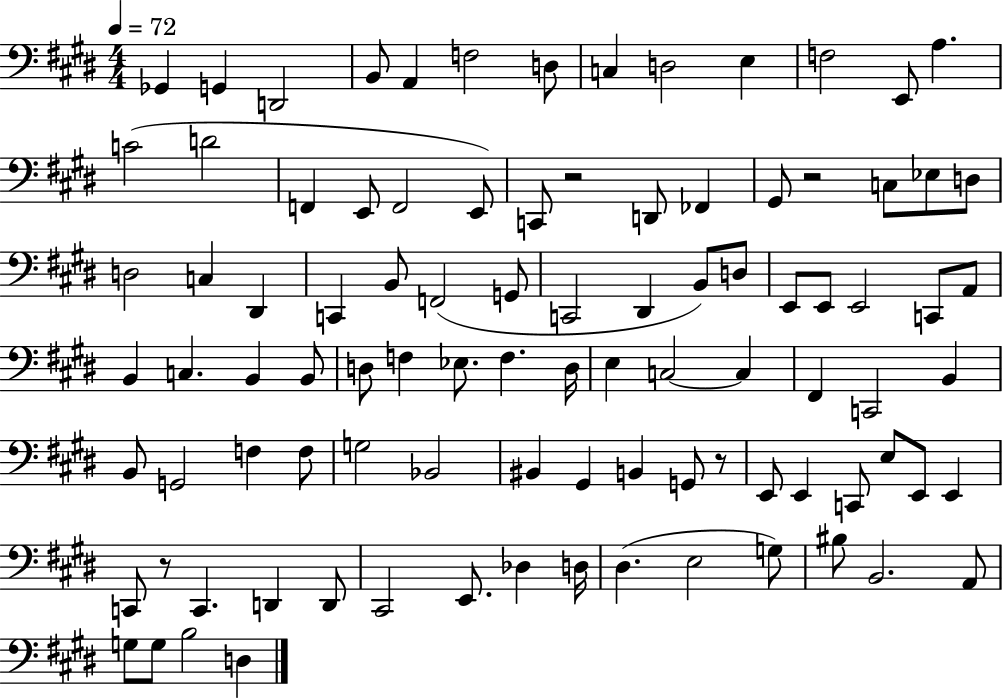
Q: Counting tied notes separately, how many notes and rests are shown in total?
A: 95